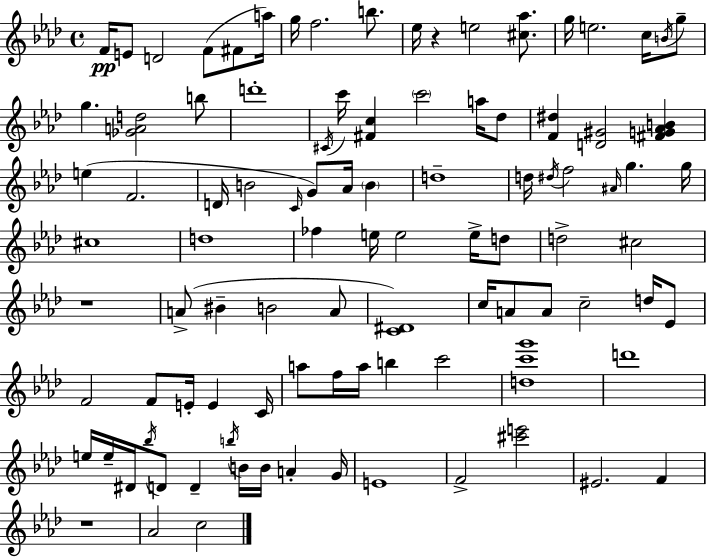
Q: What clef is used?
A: treble